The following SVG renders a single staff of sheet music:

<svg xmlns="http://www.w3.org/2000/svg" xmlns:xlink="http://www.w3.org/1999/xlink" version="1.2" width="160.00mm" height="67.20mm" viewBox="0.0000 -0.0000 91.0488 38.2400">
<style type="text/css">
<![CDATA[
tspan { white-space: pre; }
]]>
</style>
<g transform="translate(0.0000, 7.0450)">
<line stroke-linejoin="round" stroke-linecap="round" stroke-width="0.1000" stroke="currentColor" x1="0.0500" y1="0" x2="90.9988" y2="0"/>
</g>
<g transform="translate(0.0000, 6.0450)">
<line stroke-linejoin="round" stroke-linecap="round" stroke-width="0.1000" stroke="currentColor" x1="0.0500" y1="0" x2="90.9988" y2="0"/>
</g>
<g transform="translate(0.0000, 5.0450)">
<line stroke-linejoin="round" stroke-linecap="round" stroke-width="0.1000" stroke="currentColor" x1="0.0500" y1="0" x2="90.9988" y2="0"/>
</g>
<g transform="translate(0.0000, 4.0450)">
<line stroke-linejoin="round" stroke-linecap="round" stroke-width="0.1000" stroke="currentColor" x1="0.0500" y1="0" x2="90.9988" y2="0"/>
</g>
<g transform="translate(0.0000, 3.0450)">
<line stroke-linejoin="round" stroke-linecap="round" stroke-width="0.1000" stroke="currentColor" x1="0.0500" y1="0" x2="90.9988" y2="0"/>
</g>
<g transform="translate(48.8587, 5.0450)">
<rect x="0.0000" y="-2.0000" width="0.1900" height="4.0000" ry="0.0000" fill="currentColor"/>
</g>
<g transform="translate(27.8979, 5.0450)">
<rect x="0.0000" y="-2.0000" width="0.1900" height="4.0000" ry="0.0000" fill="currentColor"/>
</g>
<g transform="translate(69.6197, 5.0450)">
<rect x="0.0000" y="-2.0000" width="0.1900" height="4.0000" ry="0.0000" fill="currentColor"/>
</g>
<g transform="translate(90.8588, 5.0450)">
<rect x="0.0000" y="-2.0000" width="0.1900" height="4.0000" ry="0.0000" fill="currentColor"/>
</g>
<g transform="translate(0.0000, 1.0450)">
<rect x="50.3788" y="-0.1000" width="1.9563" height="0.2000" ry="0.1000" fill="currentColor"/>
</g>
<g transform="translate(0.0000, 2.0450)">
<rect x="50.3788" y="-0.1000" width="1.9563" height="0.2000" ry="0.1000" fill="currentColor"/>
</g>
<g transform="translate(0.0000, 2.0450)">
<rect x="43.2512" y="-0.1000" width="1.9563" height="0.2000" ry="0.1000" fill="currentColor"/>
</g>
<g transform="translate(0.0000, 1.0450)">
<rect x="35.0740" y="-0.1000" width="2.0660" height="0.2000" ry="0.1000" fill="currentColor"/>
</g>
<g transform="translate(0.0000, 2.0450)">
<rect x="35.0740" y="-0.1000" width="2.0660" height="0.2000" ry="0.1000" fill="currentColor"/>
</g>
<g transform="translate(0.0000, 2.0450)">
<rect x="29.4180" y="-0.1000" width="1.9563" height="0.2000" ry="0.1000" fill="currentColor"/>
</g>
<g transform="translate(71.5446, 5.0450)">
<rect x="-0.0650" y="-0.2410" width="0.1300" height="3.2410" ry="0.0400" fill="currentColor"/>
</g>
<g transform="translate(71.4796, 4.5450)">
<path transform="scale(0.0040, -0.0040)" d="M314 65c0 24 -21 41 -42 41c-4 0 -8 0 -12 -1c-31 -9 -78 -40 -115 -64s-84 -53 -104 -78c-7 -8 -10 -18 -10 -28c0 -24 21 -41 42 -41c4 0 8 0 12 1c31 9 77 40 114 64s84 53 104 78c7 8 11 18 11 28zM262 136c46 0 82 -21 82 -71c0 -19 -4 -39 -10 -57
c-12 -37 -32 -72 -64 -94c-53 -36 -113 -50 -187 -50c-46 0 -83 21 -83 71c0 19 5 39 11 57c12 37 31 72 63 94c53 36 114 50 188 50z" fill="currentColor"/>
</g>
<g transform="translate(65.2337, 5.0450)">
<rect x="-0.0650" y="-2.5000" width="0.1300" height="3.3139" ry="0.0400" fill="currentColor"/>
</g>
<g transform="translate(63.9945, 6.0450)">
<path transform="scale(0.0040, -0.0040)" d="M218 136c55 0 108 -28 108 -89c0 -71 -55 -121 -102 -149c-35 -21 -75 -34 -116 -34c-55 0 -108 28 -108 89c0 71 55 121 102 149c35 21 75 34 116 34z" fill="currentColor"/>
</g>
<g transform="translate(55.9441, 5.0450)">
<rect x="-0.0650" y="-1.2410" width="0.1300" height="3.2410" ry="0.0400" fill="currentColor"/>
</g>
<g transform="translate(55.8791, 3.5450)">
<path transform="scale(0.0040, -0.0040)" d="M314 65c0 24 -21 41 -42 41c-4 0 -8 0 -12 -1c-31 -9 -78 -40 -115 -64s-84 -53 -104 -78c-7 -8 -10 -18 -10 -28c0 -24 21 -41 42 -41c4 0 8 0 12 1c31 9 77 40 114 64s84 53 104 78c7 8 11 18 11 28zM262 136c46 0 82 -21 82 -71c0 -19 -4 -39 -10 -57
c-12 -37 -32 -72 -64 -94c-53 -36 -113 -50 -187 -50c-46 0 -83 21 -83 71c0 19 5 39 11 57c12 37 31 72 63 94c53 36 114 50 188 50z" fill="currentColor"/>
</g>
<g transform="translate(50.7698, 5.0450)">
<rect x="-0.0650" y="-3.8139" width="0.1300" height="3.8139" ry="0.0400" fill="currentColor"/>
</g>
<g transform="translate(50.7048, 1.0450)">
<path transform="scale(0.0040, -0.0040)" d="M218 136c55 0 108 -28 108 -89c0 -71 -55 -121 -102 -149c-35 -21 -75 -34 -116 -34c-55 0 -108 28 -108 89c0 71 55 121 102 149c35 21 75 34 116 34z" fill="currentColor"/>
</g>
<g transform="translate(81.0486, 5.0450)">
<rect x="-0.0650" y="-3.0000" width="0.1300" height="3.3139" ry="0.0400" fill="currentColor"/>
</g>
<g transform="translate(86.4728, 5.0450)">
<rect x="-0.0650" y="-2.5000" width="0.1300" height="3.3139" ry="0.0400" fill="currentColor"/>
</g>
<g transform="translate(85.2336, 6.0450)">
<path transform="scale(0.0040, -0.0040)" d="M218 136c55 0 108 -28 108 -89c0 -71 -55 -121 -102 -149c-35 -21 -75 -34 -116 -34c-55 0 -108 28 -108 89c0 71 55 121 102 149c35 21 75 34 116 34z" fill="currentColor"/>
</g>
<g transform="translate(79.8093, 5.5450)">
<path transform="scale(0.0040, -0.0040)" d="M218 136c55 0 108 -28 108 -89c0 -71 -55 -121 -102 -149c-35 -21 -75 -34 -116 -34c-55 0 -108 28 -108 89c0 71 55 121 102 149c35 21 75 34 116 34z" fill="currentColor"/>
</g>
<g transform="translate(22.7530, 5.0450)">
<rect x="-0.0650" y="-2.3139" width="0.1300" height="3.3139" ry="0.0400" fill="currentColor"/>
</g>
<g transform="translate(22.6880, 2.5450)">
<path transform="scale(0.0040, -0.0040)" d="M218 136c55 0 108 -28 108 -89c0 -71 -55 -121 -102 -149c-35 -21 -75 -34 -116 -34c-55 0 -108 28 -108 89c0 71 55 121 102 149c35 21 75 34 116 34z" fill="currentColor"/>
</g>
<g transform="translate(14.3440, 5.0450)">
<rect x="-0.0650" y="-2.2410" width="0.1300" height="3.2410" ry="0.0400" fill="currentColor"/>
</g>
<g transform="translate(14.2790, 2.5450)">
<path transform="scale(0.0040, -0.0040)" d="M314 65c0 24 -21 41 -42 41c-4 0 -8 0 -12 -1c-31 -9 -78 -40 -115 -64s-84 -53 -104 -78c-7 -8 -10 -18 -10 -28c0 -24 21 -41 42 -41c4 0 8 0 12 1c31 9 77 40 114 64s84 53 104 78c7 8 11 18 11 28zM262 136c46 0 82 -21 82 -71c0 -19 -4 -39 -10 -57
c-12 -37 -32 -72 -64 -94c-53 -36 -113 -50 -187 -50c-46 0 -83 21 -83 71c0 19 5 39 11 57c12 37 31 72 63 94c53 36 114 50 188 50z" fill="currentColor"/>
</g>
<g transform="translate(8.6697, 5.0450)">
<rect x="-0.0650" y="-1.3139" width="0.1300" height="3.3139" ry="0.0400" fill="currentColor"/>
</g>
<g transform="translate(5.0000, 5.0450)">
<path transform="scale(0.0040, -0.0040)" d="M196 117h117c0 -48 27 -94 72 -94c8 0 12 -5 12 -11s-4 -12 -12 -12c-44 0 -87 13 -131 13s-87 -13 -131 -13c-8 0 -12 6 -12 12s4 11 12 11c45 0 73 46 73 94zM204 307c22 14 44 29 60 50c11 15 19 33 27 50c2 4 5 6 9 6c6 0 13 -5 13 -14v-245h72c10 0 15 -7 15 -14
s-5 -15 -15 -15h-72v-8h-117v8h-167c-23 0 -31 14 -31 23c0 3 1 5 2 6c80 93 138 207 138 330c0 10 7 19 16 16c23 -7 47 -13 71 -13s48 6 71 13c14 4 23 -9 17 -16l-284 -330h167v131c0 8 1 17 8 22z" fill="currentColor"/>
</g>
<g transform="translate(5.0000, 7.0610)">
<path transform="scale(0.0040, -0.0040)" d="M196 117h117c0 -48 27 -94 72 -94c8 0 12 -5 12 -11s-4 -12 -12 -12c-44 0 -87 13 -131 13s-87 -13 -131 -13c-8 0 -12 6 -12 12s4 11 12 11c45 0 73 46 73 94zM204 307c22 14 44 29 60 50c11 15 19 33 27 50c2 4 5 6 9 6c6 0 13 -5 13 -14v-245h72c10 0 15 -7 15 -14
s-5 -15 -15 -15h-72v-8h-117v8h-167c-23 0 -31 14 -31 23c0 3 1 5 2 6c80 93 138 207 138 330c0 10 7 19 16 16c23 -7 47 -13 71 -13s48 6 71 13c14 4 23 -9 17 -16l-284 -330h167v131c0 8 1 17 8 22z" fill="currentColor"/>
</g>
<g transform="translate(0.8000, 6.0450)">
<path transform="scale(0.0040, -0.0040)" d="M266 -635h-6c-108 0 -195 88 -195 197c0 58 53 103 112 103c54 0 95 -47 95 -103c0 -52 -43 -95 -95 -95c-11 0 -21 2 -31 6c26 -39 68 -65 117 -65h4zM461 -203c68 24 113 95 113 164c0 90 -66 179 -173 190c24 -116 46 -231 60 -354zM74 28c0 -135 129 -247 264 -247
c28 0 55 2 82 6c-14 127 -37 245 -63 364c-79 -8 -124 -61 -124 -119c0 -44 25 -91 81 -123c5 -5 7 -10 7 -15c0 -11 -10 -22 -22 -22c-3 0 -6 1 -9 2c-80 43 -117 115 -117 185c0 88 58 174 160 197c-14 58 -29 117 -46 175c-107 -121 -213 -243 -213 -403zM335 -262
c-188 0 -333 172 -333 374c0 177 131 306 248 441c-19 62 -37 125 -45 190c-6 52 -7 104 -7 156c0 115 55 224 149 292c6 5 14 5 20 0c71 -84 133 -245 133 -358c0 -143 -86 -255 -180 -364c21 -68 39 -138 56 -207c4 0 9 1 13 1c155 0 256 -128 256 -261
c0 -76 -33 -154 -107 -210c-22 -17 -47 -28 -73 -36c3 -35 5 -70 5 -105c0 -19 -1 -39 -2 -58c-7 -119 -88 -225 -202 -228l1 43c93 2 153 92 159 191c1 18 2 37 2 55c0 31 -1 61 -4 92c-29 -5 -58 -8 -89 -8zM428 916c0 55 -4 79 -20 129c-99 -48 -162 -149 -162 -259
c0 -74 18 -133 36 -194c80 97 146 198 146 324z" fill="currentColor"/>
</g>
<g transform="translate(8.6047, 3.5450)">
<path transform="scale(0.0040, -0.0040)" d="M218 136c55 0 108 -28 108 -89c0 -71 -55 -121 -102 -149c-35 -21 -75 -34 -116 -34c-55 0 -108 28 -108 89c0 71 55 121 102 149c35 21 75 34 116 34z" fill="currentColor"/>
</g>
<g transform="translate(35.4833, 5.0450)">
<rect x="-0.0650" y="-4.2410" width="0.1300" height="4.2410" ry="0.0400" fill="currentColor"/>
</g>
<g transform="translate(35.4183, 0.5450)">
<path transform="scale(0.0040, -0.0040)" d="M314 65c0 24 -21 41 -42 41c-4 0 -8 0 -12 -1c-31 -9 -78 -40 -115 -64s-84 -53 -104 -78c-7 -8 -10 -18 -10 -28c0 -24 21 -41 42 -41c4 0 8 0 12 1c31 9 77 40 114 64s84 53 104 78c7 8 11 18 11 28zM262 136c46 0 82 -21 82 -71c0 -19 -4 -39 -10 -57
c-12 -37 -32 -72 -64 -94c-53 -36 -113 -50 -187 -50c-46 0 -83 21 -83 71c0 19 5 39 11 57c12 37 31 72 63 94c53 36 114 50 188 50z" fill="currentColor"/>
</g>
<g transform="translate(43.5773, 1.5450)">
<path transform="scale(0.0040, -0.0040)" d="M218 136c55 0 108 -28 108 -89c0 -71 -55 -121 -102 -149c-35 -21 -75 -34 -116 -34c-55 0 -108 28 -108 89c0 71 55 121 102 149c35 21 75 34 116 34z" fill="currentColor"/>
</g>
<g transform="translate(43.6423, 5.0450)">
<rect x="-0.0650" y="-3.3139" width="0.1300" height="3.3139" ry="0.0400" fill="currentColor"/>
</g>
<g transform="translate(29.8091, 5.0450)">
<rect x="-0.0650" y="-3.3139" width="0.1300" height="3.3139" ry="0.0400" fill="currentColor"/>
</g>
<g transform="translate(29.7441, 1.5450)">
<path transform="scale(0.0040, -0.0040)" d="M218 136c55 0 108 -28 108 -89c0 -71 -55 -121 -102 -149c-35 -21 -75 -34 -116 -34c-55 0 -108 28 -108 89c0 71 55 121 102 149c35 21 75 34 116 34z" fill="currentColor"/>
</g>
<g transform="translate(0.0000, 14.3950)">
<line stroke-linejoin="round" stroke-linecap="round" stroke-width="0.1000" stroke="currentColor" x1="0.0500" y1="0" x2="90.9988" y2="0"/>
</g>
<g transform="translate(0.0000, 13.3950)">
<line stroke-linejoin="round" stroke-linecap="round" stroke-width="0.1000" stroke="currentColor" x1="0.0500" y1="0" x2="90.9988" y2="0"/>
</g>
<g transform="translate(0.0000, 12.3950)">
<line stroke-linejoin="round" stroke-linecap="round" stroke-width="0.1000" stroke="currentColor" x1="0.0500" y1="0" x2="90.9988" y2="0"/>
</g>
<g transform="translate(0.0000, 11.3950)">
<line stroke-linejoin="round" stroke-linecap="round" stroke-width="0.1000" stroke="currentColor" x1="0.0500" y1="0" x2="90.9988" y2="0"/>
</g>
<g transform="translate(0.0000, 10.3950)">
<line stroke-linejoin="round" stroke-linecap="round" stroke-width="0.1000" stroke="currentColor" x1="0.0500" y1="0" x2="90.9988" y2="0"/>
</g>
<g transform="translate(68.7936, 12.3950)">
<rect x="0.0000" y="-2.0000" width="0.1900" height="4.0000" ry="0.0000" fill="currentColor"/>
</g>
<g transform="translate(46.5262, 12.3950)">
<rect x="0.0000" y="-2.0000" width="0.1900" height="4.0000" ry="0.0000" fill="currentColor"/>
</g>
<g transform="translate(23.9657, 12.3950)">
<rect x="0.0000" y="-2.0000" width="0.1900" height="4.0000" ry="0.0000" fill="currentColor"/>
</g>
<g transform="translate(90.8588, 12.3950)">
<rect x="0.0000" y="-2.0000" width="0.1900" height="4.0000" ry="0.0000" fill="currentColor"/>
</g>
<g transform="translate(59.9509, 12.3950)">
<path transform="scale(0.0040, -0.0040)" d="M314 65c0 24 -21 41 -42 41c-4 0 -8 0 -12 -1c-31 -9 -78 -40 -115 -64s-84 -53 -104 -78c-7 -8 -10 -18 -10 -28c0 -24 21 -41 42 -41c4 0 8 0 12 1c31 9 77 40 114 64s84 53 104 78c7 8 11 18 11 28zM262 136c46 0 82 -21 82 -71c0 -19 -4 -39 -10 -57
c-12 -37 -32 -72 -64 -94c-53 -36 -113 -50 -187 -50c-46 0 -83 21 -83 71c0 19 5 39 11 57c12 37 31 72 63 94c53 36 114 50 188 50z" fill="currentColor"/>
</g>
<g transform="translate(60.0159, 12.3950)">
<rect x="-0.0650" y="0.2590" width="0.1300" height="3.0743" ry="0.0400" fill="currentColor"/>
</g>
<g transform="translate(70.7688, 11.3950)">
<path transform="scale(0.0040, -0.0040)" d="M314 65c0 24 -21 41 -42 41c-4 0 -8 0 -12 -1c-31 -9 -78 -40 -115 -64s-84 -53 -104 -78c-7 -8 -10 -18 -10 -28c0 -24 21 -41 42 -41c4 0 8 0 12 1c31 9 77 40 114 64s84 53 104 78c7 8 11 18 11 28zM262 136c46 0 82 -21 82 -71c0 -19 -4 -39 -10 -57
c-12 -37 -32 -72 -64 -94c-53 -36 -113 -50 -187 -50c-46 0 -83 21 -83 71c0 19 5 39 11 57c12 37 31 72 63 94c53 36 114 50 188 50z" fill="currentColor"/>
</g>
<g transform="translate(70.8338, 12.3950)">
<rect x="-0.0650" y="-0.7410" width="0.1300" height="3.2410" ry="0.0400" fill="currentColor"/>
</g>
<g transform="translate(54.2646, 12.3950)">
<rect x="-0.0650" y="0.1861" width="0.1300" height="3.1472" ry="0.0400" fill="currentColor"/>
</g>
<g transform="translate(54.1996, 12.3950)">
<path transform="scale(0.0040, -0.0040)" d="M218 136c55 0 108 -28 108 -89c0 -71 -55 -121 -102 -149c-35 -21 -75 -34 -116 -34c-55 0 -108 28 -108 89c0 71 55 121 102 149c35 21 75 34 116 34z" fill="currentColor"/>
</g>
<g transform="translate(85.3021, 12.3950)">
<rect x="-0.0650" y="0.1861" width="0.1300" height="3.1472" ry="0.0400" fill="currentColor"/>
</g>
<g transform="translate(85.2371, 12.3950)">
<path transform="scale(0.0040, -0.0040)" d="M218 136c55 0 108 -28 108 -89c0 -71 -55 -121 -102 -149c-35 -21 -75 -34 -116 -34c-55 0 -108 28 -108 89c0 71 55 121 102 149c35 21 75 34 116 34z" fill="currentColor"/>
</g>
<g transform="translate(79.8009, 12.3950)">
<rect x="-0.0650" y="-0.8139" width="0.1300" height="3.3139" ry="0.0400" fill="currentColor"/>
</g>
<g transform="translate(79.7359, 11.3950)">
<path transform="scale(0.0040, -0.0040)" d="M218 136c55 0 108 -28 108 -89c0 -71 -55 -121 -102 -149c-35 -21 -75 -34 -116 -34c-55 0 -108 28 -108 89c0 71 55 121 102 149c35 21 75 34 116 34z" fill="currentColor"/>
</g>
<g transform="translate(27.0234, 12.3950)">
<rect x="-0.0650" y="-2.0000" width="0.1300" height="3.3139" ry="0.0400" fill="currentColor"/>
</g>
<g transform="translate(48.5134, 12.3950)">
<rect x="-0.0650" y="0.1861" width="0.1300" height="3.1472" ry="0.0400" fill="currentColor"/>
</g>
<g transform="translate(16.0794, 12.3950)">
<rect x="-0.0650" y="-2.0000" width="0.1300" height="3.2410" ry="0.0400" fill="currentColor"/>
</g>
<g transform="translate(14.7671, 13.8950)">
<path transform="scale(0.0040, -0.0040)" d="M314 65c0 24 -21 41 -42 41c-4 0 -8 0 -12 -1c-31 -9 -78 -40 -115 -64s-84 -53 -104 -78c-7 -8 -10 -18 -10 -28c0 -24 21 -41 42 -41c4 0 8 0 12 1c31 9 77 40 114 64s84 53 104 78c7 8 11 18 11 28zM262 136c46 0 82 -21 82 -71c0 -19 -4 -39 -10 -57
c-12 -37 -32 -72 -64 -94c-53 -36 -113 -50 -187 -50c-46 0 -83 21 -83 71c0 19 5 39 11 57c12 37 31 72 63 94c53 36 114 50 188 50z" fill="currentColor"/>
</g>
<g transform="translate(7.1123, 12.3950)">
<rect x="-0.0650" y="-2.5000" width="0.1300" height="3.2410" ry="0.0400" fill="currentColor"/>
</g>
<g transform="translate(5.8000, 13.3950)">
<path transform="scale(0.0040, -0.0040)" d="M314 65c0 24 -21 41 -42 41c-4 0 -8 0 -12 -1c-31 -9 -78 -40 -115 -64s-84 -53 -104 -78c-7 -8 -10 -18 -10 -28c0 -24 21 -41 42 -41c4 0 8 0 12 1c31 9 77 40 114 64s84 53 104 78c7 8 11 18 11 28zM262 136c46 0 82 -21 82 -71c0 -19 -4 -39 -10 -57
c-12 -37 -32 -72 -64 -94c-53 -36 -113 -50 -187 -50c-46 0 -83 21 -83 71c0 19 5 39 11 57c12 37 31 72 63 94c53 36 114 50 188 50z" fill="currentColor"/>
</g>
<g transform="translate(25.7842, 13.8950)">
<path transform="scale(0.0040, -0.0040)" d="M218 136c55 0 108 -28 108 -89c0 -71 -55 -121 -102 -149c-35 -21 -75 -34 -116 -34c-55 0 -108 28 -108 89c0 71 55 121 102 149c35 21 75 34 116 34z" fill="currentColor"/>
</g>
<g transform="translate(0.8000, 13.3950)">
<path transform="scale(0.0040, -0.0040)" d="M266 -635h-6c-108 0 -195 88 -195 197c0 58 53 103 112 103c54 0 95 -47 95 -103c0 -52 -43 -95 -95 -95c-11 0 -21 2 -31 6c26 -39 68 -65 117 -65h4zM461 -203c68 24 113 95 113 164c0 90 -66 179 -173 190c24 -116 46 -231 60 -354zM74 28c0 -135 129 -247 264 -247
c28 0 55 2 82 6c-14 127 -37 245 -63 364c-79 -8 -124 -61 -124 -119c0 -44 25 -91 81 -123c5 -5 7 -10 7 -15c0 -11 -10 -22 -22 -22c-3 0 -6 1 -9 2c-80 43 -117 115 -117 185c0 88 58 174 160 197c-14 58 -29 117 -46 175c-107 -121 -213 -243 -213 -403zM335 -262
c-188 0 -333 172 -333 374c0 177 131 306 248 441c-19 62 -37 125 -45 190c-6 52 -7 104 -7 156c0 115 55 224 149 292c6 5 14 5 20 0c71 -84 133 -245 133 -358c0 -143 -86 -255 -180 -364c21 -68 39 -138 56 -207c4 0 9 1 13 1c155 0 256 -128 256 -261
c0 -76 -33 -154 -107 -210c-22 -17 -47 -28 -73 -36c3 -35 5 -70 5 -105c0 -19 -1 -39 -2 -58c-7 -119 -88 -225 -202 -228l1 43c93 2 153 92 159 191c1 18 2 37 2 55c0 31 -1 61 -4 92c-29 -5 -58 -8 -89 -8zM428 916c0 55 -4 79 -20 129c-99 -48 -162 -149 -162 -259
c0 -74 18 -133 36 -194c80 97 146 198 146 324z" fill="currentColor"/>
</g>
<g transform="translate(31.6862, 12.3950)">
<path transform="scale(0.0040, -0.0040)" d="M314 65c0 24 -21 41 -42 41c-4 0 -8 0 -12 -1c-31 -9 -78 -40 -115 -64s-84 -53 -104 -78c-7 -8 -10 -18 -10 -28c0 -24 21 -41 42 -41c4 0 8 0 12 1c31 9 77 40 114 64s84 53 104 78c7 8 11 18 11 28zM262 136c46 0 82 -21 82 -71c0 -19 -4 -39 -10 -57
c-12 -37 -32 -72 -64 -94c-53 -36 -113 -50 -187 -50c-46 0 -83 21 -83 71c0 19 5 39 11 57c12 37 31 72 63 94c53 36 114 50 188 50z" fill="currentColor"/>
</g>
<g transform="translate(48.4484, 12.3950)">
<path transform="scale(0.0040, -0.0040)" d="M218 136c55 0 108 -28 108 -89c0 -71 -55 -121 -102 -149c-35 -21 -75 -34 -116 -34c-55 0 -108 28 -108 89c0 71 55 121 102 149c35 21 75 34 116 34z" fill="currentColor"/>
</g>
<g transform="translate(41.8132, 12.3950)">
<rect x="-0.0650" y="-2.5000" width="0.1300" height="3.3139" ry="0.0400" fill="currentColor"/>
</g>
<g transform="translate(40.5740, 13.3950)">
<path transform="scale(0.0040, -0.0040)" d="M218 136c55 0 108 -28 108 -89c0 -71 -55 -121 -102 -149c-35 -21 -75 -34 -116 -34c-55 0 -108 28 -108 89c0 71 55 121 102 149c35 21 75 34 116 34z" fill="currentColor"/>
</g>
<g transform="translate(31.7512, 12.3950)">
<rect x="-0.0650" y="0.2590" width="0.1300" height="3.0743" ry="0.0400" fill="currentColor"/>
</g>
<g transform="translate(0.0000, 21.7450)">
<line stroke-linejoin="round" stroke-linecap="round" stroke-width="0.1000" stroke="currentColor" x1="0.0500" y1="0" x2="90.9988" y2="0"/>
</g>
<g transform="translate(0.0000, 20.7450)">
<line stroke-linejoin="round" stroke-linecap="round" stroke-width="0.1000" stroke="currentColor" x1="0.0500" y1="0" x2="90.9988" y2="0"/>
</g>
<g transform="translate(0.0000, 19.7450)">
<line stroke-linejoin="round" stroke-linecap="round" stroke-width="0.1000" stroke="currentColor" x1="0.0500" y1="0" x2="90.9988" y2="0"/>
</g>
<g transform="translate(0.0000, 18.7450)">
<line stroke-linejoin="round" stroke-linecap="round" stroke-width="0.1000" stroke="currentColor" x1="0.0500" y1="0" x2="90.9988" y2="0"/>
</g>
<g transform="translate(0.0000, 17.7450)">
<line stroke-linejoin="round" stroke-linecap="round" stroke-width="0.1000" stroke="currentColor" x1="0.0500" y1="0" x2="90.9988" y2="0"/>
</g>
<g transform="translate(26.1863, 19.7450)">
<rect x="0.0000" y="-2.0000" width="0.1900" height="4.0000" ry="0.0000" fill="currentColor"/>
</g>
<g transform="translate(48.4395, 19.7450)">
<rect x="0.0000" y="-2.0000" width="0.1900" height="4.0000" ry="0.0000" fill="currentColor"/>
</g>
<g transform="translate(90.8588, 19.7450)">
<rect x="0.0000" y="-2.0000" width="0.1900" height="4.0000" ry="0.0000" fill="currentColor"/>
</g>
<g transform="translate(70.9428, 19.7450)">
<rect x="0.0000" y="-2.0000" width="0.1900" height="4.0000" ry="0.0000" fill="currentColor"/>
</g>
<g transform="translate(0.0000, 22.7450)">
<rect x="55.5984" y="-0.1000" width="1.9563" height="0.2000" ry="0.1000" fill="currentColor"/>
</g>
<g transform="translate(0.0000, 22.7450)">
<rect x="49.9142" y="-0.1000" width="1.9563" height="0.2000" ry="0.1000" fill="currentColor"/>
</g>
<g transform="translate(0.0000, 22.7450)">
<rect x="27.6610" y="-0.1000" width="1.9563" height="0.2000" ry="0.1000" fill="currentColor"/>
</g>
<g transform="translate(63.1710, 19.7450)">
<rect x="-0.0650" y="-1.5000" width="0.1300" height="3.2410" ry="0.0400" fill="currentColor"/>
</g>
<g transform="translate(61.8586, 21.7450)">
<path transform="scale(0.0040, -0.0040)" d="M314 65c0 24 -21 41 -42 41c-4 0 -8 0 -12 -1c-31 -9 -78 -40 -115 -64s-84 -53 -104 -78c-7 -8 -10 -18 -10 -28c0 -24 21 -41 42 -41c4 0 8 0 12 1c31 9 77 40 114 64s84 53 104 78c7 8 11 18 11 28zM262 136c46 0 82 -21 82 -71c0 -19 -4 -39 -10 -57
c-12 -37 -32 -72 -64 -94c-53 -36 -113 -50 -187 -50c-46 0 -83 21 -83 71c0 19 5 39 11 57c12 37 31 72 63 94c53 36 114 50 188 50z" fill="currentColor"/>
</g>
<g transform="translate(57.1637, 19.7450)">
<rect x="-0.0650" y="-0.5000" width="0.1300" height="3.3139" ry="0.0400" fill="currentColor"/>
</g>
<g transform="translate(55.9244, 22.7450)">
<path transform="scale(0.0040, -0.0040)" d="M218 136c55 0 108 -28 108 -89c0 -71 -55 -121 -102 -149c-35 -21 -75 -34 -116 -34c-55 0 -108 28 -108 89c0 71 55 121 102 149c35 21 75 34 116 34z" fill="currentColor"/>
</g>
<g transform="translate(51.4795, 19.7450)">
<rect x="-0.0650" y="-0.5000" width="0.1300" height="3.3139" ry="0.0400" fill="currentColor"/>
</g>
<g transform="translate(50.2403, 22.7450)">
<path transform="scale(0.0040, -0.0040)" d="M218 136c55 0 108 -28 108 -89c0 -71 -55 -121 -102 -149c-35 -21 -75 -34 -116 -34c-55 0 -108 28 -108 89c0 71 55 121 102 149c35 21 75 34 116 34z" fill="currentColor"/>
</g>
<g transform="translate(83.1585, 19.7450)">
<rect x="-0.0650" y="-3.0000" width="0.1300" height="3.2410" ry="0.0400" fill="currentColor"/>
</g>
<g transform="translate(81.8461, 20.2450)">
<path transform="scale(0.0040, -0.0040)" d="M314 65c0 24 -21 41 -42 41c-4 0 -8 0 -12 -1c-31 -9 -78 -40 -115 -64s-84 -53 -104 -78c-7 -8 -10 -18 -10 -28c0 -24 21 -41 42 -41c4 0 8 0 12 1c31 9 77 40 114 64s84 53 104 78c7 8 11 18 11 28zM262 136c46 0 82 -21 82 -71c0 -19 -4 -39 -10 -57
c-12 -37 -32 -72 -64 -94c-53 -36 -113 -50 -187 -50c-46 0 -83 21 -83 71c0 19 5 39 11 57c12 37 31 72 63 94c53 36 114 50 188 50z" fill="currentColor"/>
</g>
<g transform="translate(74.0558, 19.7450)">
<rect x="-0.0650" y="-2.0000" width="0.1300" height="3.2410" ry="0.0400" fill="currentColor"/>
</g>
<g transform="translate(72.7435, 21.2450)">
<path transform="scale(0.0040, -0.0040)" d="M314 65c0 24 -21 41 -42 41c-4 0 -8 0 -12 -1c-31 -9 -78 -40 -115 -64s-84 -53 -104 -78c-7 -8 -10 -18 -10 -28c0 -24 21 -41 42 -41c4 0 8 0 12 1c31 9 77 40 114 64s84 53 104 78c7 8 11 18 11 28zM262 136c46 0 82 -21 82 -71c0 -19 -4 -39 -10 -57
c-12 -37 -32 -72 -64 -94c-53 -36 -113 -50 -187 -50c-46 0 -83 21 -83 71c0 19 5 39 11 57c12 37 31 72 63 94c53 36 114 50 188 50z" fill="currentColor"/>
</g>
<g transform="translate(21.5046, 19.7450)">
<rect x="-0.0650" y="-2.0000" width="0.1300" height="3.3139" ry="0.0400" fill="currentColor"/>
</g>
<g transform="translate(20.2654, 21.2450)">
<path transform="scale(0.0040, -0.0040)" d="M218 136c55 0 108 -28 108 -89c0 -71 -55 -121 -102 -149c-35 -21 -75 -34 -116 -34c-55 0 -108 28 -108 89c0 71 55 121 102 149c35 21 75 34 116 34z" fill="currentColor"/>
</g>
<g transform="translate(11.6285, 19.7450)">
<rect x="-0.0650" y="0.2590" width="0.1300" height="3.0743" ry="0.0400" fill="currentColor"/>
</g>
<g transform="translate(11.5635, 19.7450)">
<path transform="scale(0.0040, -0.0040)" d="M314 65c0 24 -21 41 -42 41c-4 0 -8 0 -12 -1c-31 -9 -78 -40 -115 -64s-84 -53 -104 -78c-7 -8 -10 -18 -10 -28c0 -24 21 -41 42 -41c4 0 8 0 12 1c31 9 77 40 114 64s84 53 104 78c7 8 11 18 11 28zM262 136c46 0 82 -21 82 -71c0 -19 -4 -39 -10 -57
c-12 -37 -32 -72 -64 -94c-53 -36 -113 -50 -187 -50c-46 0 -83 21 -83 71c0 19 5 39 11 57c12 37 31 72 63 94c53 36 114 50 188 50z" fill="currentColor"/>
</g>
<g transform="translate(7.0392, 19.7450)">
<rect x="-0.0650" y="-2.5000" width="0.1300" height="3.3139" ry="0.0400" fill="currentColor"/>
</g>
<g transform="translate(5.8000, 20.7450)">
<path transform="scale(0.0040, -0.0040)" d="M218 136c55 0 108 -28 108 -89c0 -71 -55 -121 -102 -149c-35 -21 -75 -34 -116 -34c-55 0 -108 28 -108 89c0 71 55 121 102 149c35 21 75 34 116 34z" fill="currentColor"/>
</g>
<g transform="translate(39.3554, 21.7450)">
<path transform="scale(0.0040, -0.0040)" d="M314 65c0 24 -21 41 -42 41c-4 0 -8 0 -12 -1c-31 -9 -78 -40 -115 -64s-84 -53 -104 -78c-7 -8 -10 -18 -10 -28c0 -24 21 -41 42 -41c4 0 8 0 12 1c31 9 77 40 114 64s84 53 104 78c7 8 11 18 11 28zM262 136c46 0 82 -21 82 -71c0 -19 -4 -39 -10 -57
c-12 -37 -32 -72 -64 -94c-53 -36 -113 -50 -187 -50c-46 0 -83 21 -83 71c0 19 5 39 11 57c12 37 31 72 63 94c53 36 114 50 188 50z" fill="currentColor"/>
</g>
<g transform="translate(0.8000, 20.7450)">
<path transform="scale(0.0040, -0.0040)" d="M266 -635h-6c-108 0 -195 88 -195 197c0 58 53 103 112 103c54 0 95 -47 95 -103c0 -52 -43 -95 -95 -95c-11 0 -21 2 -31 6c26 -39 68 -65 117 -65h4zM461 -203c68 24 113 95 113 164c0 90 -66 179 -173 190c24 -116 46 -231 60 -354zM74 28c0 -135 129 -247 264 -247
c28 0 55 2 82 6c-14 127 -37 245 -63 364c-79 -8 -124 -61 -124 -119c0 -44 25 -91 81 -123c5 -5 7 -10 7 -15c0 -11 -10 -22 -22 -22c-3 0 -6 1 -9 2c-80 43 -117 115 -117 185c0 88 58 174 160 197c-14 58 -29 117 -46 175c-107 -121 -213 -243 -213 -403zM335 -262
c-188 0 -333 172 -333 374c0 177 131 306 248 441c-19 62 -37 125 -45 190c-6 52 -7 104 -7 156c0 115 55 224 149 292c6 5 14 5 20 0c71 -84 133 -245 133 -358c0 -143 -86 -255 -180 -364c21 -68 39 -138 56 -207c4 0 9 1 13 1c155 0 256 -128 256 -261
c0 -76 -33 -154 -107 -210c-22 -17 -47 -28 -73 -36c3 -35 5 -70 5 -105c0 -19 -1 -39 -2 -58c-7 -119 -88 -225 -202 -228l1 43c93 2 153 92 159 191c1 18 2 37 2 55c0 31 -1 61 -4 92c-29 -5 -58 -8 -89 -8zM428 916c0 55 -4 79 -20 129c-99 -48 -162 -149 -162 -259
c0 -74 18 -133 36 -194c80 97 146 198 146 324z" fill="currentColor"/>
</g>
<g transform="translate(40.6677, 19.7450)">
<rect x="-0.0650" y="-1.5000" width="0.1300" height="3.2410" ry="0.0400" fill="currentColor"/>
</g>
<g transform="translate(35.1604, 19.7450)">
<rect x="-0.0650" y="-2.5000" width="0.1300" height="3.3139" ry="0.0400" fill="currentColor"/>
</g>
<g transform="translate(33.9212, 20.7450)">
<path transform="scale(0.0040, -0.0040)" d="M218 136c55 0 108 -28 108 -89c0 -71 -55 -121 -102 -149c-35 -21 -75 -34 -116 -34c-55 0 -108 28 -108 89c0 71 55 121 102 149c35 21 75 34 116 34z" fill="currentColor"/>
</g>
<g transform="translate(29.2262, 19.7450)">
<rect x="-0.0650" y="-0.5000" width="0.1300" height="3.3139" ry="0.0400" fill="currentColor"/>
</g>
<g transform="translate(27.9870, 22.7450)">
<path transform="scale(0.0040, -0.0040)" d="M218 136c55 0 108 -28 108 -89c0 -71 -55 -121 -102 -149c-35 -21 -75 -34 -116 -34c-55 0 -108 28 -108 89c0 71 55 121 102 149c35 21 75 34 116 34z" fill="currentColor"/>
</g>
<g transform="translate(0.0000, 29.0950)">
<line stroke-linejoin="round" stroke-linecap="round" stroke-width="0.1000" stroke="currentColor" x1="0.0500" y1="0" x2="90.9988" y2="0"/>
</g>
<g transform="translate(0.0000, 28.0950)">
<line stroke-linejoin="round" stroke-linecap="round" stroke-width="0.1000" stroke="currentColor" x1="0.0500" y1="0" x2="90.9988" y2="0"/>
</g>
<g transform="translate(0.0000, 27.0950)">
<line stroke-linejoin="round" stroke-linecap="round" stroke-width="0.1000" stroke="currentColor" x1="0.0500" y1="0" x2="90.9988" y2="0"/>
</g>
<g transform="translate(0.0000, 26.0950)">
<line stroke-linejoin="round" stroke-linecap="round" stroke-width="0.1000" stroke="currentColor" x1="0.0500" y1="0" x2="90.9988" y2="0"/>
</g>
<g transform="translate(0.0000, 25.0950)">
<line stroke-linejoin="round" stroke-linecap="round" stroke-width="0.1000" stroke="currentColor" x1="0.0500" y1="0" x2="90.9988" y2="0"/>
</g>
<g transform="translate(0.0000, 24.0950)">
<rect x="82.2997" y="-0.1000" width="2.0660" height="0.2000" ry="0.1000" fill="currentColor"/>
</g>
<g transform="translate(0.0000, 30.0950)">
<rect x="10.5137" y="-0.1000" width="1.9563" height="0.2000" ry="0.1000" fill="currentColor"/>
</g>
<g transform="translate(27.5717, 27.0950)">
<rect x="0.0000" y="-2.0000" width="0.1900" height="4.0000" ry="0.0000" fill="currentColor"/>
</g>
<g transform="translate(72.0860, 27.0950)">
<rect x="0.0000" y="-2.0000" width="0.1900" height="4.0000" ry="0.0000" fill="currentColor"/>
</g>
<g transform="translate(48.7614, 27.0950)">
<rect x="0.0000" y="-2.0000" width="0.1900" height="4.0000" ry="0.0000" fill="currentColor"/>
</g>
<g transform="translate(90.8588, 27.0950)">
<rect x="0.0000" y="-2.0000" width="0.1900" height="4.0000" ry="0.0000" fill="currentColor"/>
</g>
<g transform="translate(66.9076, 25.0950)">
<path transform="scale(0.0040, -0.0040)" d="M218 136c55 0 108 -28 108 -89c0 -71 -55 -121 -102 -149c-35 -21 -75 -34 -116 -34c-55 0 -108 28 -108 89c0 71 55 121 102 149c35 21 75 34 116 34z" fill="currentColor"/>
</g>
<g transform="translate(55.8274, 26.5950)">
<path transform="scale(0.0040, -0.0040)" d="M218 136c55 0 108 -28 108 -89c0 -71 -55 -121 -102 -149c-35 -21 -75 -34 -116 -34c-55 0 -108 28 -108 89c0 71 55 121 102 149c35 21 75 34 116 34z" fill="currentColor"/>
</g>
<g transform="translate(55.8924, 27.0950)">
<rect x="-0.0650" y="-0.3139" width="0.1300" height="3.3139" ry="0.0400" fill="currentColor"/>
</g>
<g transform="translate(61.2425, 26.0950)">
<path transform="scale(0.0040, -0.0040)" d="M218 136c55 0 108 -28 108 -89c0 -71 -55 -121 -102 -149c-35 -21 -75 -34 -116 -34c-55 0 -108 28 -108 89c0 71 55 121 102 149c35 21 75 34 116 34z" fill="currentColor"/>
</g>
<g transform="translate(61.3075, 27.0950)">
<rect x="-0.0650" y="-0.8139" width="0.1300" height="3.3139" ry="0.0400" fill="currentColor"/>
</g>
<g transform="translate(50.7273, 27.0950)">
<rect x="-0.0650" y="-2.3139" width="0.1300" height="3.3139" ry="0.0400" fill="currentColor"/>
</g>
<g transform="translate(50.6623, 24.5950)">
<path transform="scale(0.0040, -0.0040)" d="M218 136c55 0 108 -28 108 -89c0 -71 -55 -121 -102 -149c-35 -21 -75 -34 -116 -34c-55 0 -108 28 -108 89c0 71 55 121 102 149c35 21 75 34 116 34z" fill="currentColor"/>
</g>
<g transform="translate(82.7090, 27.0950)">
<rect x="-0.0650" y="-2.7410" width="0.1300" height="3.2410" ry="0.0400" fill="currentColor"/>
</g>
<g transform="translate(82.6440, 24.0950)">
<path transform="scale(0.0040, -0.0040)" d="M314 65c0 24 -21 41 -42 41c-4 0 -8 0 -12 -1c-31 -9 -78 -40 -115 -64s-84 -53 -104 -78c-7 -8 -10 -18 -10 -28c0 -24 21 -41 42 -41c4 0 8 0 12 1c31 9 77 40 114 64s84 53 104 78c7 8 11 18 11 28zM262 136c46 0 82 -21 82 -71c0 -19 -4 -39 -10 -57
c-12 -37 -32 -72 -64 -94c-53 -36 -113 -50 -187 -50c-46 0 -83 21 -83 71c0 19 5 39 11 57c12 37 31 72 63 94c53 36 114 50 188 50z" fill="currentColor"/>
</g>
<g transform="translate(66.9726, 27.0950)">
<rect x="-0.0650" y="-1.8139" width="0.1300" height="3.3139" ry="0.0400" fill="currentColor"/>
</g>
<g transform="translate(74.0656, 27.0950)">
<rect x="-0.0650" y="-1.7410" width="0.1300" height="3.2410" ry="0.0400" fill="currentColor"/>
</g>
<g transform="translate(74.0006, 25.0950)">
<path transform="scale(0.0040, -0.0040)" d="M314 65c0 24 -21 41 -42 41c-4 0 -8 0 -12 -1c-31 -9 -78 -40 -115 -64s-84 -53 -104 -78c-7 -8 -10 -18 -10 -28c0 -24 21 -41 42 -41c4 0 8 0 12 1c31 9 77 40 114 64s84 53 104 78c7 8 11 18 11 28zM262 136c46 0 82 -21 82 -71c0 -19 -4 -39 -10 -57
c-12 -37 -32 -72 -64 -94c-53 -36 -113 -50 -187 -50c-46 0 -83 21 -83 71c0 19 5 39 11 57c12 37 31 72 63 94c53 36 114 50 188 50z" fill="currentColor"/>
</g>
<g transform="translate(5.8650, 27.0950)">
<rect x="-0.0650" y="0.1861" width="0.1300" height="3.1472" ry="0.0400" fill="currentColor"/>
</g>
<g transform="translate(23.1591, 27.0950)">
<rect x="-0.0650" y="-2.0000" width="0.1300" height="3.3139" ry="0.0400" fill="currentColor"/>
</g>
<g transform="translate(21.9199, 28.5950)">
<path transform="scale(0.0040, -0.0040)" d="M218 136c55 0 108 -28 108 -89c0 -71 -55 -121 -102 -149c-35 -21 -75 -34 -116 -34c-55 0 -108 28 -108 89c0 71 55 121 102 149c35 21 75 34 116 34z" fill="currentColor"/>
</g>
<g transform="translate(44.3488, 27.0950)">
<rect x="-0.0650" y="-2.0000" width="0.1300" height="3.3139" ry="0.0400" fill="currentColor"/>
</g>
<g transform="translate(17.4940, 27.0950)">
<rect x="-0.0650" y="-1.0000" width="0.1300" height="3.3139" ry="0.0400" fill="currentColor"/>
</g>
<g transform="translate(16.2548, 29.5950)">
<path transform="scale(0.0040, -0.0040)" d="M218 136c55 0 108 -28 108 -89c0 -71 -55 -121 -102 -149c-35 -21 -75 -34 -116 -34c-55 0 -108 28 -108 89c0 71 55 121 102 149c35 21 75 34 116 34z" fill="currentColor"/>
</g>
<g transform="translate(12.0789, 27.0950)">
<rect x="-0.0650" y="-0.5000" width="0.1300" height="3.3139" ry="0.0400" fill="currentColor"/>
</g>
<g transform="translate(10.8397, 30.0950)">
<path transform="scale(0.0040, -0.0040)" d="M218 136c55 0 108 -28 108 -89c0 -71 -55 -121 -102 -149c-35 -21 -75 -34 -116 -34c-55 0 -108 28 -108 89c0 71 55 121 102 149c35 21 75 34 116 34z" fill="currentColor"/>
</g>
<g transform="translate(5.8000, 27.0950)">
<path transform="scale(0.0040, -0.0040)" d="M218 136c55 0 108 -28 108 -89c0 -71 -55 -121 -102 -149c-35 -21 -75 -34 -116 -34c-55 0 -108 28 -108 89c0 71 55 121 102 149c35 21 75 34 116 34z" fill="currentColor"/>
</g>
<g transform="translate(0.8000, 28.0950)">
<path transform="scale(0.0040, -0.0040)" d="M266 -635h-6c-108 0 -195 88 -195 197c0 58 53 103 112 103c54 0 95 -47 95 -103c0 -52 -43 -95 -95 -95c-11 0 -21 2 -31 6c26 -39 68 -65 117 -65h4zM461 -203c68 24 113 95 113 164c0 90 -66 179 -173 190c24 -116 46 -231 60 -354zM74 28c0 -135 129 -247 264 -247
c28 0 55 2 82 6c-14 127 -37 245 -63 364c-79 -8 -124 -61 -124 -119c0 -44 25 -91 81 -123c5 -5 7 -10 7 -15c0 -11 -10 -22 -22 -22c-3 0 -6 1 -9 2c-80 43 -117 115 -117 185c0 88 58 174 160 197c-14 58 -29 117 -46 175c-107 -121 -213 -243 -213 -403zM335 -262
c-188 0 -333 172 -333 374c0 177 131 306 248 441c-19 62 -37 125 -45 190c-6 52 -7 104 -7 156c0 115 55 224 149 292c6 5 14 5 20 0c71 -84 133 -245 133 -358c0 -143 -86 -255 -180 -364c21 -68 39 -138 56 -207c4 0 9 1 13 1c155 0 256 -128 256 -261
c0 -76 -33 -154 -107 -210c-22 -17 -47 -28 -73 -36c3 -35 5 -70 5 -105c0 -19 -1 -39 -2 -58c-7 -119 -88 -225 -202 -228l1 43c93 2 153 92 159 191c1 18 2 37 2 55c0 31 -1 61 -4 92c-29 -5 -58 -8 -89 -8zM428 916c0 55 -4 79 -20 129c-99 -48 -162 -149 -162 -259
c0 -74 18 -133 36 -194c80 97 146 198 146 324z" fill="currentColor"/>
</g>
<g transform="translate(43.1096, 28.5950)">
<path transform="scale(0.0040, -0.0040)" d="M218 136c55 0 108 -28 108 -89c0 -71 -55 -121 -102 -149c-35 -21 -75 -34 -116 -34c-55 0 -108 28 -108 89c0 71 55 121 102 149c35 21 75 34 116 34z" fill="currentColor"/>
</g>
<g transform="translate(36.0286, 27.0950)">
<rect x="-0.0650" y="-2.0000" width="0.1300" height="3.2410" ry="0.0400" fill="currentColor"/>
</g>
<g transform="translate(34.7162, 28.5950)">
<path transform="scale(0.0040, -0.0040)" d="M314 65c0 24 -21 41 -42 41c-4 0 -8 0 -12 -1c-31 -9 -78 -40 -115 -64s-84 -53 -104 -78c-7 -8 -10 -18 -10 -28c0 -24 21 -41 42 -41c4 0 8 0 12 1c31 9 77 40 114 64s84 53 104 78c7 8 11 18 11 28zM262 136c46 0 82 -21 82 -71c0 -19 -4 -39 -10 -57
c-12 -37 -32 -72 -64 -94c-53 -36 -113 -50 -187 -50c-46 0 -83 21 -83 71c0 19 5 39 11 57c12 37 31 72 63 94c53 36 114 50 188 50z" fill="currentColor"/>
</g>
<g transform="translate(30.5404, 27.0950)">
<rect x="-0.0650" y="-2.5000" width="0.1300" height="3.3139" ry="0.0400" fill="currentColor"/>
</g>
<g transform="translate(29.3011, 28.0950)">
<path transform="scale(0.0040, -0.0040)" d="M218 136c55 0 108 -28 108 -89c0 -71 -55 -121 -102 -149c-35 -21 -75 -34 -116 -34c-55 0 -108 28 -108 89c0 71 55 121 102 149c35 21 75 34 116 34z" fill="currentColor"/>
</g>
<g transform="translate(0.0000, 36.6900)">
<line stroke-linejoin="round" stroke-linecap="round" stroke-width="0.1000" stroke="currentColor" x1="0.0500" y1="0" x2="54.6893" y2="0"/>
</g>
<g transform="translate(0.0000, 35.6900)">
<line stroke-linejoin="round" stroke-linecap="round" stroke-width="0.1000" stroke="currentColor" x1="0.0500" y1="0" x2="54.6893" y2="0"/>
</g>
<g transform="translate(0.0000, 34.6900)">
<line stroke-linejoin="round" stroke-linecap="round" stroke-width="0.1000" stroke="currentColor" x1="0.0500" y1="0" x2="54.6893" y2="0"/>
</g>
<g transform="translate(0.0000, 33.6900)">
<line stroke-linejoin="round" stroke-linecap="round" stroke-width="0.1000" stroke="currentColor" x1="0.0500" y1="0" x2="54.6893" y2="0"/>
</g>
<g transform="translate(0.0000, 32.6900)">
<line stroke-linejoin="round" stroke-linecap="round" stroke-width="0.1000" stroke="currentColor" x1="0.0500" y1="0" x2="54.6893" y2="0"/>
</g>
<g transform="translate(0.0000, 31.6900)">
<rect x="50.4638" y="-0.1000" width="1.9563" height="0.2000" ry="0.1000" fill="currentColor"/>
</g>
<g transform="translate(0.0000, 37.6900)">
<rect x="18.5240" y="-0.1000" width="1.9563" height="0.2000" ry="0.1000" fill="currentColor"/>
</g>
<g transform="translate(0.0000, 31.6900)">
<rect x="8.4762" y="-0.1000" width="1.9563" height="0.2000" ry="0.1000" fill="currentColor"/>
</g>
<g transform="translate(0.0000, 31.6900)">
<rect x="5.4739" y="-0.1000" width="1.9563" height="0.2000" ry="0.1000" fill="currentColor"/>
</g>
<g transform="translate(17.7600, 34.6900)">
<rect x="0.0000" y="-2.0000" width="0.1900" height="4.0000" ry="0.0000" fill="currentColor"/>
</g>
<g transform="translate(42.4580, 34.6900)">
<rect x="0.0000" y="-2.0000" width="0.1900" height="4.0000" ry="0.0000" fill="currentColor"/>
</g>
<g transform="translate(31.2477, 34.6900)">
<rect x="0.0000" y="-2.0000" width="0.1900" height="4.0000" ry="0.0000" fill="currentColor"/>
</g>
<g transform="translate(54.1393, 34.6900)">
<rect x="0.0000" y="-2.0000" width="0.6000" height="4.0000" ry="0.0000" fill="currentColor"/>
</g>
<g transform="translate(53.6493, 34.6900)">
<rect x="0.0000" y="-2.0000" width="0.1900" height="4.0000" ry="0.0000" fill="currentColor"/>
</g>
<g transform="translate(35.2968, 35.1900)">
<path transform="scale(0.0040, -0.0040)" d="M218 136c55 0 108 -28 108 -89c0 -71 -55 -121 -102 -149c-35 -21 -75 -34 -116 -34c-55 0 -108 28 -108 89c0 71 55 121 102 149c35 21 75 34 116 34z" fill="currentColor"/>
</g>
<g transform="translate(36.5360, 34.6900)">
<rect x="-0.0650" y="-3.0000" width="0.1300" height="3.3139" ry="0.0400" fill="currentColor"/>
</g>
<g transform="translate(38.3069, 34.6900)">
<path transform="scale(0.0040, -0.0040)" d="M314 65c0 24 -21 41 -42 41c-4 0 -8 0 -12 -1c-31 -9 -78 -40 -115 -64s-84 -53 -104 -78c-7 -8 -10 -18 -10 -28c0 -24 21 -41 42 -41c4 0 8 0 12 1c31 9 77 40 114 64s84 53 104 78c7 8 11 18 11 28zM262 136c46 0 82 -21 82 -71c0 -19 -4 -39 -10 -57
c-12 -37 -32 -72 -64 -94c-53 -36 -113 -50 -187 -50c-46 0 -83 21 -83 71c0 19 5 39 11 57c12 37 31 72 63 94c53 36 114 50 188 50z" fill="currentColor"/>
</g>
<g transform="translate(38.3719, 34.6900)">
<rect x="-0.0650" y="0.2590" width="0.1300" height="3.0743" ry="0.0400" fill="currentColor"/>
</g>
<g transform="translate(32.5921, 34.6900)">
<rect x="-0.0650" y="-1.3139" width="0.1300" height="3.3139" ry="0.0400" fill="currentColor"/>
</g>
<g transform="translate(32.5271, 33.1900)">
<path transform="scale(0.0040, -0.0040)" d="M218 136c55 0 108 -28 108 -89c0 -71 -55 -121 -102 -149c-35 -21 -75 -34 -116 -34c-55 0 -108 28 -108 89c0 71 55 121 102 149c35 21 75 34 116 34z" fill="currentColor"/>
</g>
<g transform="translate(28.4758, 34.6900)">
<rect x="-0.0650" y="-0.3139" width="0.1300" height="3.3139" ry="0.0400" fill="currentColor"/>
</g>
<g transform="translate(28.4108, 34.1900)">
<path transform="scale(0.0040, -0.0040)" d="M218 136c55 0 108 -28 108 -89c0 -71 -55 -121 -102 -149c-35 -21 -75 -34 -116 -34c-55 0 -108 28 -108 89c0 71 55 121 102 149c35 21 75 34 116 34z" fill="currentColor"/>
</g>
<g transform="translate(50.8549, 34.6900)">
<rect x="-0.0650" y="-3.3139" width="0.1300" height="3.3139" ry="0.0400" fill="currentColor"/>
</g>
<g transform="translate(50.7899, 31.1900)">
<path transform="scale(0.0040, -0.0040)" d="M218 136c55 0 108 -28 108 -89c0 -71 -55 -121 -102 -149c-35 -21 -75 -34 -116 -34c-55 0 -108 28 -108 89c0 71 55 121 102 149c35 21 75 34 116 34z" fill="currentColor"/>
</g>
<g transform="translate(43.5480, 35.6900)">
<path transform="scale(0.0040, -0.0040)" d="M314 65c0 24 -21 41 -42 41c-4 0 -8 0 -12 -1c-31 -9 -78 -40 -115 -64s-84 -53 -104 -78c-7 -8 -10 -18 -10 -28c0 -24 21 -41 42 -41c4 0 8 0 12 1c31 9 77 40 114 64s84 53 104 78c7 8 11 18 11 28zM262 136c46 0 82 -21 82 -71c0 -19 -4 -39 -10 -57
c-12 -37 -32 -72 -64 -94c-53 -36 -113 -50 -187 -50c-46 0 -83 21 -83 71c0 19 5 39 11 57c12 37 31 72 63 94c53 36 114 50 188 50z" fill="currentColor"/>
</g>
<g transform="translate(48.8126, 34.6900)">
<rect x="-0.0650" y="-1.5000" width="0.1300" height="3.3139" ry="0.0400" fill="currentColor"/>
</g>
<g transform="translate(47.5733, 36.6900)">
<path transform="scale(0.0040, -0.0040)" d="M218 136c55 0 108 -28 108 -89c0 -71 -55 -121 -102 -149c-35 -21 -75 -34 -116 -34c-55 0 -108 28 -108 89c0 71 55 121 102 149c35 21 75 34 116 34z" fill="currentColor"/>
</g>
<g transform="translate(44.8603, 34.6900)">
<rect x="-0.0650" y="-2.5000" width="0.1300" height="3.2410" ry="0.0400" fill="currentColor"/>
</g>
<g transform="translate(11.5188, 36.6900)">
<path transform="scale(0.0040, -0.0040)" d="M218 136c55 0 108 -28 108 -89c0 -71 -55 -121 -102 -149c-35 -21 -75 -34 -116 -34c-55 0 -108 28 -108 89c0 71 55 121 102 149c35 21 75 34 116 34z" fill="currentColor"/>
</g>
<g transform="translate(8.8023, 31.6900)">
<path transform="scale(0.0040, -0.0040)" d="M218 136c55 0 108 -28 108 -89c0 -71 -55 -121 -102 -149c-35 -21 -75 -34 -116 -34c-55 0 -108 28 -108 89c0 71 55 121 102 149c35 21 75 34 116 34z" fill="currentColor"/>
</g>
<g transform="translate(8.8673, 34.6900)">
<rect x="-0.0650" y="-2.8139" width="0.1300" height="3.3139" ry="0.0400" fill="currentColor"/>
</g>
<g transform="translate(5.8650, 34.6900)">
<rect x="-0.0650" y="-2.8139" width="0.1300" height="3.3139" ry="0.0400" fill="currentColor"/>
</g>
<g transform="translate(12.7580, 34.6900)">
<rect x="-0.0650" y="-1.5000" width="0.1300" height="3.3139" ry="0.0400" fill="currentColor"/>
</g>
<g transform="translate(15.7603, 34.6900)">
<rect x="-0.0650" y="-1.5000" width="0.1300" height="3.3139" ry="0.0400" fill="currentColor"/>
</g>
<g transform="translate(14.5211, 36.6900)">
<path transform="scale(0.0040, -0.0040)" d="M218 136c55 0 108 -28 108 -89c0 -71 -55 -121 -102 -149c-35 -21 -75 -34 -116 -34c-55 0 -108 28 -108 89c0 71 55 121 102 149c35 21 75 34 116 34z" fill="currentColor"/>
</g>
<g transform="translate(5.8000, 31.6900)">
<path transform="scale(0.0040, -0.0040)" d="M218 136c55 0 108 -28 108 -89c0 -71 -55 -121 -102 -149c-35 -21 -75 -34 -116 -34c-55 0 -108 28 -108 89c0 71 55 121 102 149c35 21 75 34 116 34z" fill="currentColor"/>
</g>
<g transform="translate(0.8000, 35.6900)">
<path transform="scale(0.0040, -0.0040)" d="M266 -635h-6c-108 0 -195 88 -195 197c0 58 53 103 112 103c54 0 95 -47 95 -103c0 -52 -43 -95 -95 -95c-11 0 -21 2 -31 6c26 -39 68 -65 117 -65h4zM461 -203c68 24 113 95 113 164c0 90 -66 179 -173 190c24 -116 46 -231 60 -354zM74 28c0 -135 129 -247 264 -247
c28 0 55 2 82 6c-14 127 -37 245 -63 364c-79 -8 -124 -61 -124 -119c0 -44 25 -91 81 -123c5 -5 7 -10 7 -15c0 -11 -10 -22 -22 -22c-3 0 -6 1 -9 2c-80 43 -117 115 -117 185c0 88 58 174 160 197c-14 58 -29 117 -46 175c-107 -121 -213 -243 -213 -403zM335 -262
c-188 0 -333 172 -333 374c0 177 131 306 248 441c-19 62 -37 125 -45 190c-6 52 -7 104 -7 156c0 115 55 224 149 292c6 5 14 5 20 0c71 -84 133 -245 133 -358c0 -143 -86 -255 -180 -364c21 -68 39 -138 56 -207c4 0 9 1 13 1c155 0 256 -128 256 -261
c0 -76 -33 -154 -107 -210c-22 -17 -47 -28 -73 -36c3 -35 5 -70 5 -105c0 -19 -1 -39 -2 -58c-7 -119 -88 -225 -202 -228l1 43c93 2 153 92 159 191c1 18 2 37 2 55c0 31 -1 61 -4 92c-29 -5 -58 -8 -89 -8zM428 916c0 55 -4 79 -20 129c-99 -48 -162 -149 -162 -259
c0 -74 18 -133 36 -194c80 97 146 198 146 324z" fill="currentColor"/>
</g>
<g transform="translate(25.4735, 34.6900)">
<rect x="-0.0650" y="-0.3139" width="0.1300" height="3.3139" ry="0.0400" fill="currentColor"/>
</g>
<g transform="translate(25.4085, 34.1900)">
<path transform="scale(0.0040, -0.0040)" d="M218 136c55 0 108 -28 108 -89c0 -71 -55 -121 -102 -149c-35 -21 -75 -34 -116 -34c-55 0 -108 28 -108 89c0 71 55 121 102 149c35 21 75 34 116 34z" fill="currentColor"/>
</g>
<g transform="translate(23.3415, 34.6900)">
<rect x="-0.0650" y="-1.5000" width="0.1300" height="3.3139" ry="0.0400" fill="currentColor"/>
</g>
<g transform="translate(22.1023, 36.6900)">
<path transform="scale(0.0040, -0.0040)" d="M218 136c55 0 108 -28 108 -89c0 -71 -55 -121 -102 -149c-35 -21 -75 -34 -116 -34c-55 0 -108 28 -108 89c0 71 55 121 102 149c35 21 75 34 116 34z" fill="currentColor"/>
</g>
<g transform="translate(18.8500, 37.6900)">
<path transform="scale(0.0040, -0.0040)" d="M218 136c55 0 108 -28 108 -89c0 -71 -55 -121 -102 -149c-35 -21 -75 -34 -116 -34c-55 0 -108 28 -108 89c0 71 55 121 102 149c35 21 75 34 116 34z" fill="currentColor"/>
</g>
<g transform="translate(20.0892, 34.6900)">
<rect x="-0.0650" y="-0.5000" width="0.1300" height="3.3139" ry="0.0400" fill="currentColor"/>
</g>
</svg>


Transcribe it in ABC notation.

X:1
T:
M:4/4
L:1/8
K:C
e2 g4 g2 | b2 d'4 b2 | c'2 e4 G2 | c4 A2 G2 |
G4 F4 | F2 B4 G2 | B2 B2 B4 | d4 d2 B2 |
G2 B4 F2 | C2 G2 E4 | C2 C2 E4 | F4 A4 |
B2 C2 D2 F2 | G2 F4 F2 | g2 c2 d2 f2 | f4 a4 |
a2 a2 E2 E2 | C2 E2 c2 c2 | e2 A2 B4 | G4 E2 b2 |]